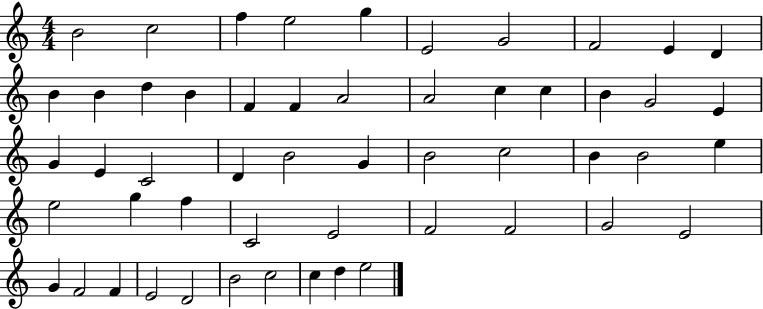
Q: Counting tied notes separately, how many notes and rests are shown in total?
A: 53